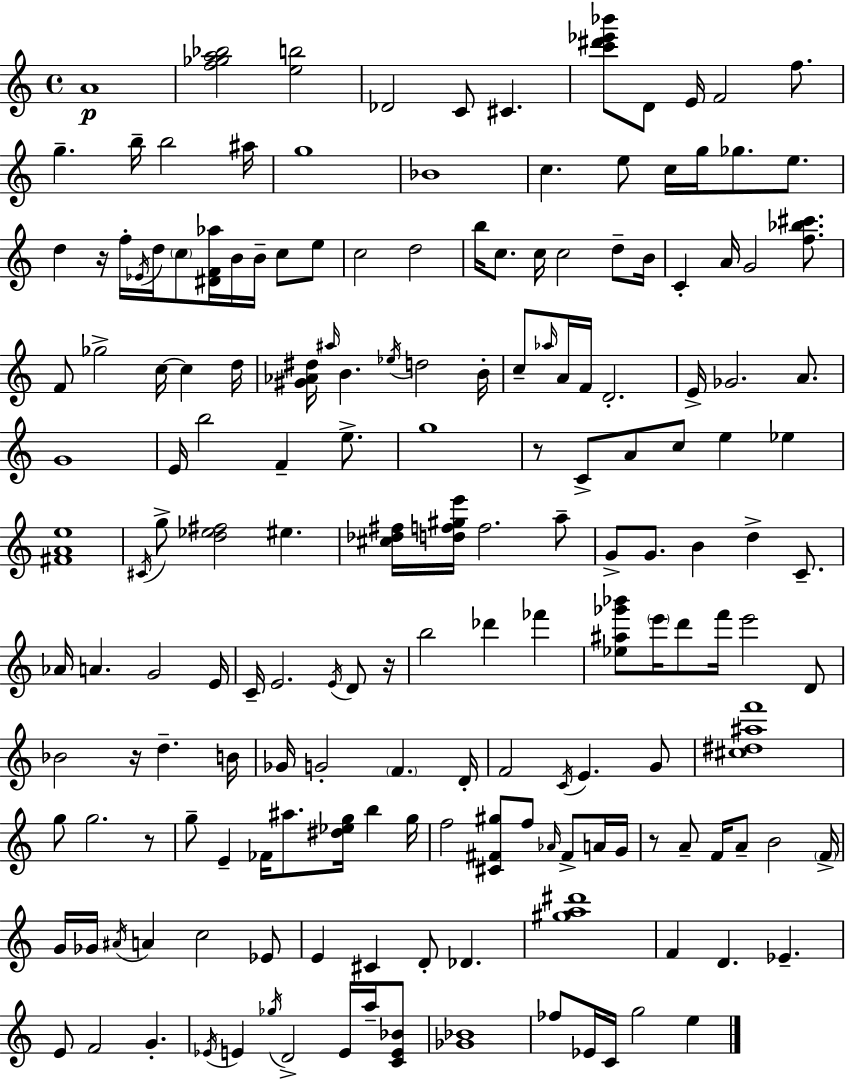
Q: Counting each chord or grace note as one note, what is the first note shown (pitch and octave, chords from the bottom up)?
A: A4